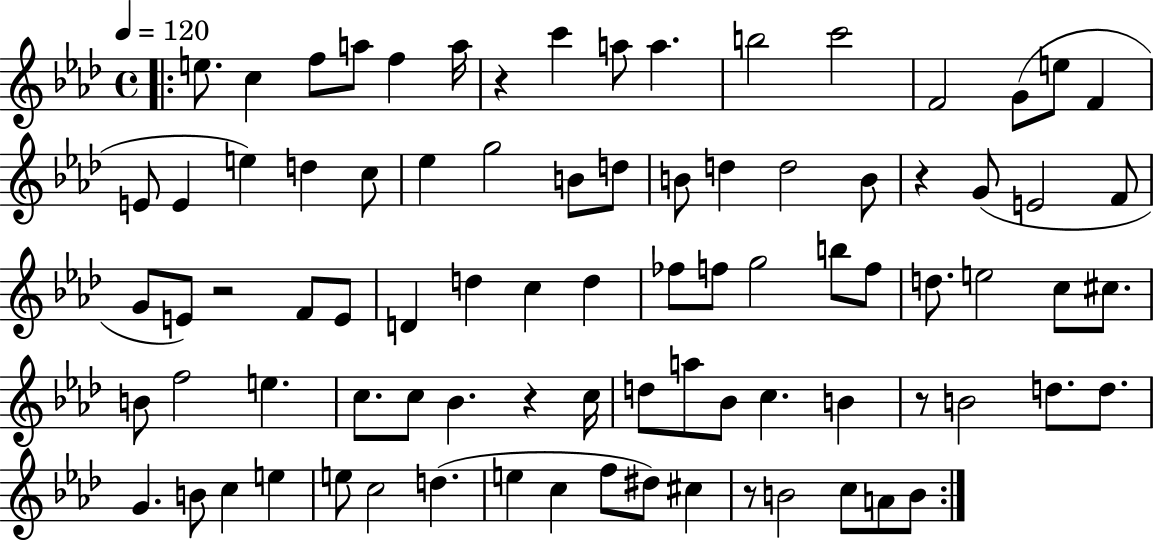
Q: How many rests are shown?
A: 6